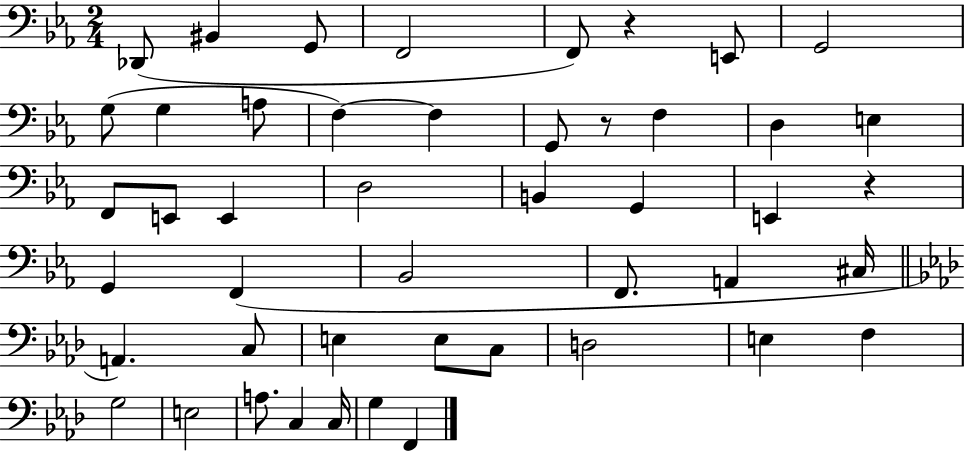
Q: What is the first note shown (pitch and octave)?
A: Db2